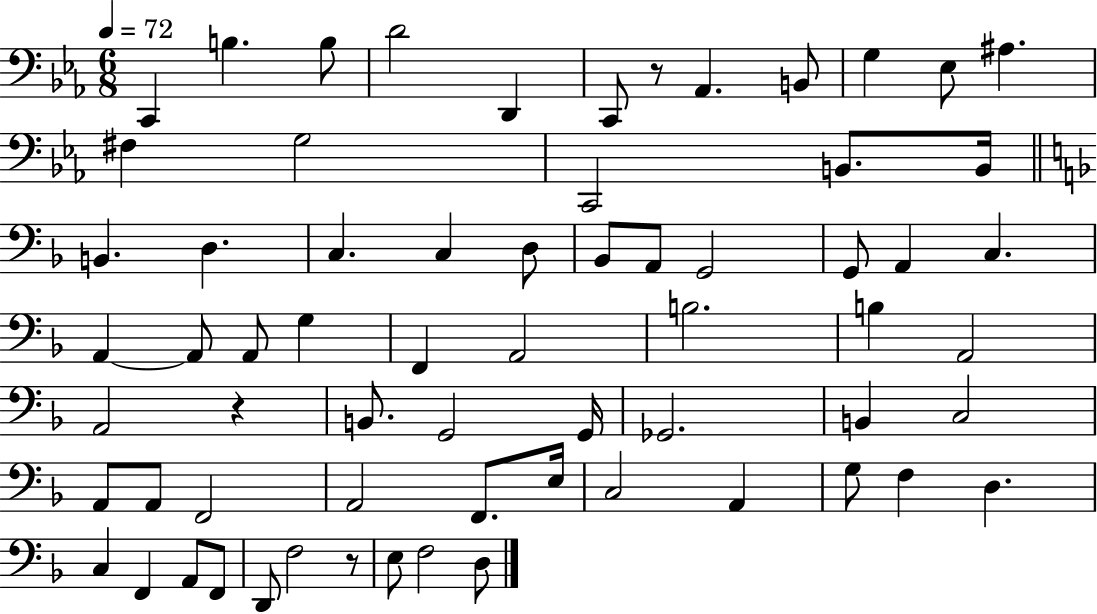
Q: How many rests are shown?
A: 3